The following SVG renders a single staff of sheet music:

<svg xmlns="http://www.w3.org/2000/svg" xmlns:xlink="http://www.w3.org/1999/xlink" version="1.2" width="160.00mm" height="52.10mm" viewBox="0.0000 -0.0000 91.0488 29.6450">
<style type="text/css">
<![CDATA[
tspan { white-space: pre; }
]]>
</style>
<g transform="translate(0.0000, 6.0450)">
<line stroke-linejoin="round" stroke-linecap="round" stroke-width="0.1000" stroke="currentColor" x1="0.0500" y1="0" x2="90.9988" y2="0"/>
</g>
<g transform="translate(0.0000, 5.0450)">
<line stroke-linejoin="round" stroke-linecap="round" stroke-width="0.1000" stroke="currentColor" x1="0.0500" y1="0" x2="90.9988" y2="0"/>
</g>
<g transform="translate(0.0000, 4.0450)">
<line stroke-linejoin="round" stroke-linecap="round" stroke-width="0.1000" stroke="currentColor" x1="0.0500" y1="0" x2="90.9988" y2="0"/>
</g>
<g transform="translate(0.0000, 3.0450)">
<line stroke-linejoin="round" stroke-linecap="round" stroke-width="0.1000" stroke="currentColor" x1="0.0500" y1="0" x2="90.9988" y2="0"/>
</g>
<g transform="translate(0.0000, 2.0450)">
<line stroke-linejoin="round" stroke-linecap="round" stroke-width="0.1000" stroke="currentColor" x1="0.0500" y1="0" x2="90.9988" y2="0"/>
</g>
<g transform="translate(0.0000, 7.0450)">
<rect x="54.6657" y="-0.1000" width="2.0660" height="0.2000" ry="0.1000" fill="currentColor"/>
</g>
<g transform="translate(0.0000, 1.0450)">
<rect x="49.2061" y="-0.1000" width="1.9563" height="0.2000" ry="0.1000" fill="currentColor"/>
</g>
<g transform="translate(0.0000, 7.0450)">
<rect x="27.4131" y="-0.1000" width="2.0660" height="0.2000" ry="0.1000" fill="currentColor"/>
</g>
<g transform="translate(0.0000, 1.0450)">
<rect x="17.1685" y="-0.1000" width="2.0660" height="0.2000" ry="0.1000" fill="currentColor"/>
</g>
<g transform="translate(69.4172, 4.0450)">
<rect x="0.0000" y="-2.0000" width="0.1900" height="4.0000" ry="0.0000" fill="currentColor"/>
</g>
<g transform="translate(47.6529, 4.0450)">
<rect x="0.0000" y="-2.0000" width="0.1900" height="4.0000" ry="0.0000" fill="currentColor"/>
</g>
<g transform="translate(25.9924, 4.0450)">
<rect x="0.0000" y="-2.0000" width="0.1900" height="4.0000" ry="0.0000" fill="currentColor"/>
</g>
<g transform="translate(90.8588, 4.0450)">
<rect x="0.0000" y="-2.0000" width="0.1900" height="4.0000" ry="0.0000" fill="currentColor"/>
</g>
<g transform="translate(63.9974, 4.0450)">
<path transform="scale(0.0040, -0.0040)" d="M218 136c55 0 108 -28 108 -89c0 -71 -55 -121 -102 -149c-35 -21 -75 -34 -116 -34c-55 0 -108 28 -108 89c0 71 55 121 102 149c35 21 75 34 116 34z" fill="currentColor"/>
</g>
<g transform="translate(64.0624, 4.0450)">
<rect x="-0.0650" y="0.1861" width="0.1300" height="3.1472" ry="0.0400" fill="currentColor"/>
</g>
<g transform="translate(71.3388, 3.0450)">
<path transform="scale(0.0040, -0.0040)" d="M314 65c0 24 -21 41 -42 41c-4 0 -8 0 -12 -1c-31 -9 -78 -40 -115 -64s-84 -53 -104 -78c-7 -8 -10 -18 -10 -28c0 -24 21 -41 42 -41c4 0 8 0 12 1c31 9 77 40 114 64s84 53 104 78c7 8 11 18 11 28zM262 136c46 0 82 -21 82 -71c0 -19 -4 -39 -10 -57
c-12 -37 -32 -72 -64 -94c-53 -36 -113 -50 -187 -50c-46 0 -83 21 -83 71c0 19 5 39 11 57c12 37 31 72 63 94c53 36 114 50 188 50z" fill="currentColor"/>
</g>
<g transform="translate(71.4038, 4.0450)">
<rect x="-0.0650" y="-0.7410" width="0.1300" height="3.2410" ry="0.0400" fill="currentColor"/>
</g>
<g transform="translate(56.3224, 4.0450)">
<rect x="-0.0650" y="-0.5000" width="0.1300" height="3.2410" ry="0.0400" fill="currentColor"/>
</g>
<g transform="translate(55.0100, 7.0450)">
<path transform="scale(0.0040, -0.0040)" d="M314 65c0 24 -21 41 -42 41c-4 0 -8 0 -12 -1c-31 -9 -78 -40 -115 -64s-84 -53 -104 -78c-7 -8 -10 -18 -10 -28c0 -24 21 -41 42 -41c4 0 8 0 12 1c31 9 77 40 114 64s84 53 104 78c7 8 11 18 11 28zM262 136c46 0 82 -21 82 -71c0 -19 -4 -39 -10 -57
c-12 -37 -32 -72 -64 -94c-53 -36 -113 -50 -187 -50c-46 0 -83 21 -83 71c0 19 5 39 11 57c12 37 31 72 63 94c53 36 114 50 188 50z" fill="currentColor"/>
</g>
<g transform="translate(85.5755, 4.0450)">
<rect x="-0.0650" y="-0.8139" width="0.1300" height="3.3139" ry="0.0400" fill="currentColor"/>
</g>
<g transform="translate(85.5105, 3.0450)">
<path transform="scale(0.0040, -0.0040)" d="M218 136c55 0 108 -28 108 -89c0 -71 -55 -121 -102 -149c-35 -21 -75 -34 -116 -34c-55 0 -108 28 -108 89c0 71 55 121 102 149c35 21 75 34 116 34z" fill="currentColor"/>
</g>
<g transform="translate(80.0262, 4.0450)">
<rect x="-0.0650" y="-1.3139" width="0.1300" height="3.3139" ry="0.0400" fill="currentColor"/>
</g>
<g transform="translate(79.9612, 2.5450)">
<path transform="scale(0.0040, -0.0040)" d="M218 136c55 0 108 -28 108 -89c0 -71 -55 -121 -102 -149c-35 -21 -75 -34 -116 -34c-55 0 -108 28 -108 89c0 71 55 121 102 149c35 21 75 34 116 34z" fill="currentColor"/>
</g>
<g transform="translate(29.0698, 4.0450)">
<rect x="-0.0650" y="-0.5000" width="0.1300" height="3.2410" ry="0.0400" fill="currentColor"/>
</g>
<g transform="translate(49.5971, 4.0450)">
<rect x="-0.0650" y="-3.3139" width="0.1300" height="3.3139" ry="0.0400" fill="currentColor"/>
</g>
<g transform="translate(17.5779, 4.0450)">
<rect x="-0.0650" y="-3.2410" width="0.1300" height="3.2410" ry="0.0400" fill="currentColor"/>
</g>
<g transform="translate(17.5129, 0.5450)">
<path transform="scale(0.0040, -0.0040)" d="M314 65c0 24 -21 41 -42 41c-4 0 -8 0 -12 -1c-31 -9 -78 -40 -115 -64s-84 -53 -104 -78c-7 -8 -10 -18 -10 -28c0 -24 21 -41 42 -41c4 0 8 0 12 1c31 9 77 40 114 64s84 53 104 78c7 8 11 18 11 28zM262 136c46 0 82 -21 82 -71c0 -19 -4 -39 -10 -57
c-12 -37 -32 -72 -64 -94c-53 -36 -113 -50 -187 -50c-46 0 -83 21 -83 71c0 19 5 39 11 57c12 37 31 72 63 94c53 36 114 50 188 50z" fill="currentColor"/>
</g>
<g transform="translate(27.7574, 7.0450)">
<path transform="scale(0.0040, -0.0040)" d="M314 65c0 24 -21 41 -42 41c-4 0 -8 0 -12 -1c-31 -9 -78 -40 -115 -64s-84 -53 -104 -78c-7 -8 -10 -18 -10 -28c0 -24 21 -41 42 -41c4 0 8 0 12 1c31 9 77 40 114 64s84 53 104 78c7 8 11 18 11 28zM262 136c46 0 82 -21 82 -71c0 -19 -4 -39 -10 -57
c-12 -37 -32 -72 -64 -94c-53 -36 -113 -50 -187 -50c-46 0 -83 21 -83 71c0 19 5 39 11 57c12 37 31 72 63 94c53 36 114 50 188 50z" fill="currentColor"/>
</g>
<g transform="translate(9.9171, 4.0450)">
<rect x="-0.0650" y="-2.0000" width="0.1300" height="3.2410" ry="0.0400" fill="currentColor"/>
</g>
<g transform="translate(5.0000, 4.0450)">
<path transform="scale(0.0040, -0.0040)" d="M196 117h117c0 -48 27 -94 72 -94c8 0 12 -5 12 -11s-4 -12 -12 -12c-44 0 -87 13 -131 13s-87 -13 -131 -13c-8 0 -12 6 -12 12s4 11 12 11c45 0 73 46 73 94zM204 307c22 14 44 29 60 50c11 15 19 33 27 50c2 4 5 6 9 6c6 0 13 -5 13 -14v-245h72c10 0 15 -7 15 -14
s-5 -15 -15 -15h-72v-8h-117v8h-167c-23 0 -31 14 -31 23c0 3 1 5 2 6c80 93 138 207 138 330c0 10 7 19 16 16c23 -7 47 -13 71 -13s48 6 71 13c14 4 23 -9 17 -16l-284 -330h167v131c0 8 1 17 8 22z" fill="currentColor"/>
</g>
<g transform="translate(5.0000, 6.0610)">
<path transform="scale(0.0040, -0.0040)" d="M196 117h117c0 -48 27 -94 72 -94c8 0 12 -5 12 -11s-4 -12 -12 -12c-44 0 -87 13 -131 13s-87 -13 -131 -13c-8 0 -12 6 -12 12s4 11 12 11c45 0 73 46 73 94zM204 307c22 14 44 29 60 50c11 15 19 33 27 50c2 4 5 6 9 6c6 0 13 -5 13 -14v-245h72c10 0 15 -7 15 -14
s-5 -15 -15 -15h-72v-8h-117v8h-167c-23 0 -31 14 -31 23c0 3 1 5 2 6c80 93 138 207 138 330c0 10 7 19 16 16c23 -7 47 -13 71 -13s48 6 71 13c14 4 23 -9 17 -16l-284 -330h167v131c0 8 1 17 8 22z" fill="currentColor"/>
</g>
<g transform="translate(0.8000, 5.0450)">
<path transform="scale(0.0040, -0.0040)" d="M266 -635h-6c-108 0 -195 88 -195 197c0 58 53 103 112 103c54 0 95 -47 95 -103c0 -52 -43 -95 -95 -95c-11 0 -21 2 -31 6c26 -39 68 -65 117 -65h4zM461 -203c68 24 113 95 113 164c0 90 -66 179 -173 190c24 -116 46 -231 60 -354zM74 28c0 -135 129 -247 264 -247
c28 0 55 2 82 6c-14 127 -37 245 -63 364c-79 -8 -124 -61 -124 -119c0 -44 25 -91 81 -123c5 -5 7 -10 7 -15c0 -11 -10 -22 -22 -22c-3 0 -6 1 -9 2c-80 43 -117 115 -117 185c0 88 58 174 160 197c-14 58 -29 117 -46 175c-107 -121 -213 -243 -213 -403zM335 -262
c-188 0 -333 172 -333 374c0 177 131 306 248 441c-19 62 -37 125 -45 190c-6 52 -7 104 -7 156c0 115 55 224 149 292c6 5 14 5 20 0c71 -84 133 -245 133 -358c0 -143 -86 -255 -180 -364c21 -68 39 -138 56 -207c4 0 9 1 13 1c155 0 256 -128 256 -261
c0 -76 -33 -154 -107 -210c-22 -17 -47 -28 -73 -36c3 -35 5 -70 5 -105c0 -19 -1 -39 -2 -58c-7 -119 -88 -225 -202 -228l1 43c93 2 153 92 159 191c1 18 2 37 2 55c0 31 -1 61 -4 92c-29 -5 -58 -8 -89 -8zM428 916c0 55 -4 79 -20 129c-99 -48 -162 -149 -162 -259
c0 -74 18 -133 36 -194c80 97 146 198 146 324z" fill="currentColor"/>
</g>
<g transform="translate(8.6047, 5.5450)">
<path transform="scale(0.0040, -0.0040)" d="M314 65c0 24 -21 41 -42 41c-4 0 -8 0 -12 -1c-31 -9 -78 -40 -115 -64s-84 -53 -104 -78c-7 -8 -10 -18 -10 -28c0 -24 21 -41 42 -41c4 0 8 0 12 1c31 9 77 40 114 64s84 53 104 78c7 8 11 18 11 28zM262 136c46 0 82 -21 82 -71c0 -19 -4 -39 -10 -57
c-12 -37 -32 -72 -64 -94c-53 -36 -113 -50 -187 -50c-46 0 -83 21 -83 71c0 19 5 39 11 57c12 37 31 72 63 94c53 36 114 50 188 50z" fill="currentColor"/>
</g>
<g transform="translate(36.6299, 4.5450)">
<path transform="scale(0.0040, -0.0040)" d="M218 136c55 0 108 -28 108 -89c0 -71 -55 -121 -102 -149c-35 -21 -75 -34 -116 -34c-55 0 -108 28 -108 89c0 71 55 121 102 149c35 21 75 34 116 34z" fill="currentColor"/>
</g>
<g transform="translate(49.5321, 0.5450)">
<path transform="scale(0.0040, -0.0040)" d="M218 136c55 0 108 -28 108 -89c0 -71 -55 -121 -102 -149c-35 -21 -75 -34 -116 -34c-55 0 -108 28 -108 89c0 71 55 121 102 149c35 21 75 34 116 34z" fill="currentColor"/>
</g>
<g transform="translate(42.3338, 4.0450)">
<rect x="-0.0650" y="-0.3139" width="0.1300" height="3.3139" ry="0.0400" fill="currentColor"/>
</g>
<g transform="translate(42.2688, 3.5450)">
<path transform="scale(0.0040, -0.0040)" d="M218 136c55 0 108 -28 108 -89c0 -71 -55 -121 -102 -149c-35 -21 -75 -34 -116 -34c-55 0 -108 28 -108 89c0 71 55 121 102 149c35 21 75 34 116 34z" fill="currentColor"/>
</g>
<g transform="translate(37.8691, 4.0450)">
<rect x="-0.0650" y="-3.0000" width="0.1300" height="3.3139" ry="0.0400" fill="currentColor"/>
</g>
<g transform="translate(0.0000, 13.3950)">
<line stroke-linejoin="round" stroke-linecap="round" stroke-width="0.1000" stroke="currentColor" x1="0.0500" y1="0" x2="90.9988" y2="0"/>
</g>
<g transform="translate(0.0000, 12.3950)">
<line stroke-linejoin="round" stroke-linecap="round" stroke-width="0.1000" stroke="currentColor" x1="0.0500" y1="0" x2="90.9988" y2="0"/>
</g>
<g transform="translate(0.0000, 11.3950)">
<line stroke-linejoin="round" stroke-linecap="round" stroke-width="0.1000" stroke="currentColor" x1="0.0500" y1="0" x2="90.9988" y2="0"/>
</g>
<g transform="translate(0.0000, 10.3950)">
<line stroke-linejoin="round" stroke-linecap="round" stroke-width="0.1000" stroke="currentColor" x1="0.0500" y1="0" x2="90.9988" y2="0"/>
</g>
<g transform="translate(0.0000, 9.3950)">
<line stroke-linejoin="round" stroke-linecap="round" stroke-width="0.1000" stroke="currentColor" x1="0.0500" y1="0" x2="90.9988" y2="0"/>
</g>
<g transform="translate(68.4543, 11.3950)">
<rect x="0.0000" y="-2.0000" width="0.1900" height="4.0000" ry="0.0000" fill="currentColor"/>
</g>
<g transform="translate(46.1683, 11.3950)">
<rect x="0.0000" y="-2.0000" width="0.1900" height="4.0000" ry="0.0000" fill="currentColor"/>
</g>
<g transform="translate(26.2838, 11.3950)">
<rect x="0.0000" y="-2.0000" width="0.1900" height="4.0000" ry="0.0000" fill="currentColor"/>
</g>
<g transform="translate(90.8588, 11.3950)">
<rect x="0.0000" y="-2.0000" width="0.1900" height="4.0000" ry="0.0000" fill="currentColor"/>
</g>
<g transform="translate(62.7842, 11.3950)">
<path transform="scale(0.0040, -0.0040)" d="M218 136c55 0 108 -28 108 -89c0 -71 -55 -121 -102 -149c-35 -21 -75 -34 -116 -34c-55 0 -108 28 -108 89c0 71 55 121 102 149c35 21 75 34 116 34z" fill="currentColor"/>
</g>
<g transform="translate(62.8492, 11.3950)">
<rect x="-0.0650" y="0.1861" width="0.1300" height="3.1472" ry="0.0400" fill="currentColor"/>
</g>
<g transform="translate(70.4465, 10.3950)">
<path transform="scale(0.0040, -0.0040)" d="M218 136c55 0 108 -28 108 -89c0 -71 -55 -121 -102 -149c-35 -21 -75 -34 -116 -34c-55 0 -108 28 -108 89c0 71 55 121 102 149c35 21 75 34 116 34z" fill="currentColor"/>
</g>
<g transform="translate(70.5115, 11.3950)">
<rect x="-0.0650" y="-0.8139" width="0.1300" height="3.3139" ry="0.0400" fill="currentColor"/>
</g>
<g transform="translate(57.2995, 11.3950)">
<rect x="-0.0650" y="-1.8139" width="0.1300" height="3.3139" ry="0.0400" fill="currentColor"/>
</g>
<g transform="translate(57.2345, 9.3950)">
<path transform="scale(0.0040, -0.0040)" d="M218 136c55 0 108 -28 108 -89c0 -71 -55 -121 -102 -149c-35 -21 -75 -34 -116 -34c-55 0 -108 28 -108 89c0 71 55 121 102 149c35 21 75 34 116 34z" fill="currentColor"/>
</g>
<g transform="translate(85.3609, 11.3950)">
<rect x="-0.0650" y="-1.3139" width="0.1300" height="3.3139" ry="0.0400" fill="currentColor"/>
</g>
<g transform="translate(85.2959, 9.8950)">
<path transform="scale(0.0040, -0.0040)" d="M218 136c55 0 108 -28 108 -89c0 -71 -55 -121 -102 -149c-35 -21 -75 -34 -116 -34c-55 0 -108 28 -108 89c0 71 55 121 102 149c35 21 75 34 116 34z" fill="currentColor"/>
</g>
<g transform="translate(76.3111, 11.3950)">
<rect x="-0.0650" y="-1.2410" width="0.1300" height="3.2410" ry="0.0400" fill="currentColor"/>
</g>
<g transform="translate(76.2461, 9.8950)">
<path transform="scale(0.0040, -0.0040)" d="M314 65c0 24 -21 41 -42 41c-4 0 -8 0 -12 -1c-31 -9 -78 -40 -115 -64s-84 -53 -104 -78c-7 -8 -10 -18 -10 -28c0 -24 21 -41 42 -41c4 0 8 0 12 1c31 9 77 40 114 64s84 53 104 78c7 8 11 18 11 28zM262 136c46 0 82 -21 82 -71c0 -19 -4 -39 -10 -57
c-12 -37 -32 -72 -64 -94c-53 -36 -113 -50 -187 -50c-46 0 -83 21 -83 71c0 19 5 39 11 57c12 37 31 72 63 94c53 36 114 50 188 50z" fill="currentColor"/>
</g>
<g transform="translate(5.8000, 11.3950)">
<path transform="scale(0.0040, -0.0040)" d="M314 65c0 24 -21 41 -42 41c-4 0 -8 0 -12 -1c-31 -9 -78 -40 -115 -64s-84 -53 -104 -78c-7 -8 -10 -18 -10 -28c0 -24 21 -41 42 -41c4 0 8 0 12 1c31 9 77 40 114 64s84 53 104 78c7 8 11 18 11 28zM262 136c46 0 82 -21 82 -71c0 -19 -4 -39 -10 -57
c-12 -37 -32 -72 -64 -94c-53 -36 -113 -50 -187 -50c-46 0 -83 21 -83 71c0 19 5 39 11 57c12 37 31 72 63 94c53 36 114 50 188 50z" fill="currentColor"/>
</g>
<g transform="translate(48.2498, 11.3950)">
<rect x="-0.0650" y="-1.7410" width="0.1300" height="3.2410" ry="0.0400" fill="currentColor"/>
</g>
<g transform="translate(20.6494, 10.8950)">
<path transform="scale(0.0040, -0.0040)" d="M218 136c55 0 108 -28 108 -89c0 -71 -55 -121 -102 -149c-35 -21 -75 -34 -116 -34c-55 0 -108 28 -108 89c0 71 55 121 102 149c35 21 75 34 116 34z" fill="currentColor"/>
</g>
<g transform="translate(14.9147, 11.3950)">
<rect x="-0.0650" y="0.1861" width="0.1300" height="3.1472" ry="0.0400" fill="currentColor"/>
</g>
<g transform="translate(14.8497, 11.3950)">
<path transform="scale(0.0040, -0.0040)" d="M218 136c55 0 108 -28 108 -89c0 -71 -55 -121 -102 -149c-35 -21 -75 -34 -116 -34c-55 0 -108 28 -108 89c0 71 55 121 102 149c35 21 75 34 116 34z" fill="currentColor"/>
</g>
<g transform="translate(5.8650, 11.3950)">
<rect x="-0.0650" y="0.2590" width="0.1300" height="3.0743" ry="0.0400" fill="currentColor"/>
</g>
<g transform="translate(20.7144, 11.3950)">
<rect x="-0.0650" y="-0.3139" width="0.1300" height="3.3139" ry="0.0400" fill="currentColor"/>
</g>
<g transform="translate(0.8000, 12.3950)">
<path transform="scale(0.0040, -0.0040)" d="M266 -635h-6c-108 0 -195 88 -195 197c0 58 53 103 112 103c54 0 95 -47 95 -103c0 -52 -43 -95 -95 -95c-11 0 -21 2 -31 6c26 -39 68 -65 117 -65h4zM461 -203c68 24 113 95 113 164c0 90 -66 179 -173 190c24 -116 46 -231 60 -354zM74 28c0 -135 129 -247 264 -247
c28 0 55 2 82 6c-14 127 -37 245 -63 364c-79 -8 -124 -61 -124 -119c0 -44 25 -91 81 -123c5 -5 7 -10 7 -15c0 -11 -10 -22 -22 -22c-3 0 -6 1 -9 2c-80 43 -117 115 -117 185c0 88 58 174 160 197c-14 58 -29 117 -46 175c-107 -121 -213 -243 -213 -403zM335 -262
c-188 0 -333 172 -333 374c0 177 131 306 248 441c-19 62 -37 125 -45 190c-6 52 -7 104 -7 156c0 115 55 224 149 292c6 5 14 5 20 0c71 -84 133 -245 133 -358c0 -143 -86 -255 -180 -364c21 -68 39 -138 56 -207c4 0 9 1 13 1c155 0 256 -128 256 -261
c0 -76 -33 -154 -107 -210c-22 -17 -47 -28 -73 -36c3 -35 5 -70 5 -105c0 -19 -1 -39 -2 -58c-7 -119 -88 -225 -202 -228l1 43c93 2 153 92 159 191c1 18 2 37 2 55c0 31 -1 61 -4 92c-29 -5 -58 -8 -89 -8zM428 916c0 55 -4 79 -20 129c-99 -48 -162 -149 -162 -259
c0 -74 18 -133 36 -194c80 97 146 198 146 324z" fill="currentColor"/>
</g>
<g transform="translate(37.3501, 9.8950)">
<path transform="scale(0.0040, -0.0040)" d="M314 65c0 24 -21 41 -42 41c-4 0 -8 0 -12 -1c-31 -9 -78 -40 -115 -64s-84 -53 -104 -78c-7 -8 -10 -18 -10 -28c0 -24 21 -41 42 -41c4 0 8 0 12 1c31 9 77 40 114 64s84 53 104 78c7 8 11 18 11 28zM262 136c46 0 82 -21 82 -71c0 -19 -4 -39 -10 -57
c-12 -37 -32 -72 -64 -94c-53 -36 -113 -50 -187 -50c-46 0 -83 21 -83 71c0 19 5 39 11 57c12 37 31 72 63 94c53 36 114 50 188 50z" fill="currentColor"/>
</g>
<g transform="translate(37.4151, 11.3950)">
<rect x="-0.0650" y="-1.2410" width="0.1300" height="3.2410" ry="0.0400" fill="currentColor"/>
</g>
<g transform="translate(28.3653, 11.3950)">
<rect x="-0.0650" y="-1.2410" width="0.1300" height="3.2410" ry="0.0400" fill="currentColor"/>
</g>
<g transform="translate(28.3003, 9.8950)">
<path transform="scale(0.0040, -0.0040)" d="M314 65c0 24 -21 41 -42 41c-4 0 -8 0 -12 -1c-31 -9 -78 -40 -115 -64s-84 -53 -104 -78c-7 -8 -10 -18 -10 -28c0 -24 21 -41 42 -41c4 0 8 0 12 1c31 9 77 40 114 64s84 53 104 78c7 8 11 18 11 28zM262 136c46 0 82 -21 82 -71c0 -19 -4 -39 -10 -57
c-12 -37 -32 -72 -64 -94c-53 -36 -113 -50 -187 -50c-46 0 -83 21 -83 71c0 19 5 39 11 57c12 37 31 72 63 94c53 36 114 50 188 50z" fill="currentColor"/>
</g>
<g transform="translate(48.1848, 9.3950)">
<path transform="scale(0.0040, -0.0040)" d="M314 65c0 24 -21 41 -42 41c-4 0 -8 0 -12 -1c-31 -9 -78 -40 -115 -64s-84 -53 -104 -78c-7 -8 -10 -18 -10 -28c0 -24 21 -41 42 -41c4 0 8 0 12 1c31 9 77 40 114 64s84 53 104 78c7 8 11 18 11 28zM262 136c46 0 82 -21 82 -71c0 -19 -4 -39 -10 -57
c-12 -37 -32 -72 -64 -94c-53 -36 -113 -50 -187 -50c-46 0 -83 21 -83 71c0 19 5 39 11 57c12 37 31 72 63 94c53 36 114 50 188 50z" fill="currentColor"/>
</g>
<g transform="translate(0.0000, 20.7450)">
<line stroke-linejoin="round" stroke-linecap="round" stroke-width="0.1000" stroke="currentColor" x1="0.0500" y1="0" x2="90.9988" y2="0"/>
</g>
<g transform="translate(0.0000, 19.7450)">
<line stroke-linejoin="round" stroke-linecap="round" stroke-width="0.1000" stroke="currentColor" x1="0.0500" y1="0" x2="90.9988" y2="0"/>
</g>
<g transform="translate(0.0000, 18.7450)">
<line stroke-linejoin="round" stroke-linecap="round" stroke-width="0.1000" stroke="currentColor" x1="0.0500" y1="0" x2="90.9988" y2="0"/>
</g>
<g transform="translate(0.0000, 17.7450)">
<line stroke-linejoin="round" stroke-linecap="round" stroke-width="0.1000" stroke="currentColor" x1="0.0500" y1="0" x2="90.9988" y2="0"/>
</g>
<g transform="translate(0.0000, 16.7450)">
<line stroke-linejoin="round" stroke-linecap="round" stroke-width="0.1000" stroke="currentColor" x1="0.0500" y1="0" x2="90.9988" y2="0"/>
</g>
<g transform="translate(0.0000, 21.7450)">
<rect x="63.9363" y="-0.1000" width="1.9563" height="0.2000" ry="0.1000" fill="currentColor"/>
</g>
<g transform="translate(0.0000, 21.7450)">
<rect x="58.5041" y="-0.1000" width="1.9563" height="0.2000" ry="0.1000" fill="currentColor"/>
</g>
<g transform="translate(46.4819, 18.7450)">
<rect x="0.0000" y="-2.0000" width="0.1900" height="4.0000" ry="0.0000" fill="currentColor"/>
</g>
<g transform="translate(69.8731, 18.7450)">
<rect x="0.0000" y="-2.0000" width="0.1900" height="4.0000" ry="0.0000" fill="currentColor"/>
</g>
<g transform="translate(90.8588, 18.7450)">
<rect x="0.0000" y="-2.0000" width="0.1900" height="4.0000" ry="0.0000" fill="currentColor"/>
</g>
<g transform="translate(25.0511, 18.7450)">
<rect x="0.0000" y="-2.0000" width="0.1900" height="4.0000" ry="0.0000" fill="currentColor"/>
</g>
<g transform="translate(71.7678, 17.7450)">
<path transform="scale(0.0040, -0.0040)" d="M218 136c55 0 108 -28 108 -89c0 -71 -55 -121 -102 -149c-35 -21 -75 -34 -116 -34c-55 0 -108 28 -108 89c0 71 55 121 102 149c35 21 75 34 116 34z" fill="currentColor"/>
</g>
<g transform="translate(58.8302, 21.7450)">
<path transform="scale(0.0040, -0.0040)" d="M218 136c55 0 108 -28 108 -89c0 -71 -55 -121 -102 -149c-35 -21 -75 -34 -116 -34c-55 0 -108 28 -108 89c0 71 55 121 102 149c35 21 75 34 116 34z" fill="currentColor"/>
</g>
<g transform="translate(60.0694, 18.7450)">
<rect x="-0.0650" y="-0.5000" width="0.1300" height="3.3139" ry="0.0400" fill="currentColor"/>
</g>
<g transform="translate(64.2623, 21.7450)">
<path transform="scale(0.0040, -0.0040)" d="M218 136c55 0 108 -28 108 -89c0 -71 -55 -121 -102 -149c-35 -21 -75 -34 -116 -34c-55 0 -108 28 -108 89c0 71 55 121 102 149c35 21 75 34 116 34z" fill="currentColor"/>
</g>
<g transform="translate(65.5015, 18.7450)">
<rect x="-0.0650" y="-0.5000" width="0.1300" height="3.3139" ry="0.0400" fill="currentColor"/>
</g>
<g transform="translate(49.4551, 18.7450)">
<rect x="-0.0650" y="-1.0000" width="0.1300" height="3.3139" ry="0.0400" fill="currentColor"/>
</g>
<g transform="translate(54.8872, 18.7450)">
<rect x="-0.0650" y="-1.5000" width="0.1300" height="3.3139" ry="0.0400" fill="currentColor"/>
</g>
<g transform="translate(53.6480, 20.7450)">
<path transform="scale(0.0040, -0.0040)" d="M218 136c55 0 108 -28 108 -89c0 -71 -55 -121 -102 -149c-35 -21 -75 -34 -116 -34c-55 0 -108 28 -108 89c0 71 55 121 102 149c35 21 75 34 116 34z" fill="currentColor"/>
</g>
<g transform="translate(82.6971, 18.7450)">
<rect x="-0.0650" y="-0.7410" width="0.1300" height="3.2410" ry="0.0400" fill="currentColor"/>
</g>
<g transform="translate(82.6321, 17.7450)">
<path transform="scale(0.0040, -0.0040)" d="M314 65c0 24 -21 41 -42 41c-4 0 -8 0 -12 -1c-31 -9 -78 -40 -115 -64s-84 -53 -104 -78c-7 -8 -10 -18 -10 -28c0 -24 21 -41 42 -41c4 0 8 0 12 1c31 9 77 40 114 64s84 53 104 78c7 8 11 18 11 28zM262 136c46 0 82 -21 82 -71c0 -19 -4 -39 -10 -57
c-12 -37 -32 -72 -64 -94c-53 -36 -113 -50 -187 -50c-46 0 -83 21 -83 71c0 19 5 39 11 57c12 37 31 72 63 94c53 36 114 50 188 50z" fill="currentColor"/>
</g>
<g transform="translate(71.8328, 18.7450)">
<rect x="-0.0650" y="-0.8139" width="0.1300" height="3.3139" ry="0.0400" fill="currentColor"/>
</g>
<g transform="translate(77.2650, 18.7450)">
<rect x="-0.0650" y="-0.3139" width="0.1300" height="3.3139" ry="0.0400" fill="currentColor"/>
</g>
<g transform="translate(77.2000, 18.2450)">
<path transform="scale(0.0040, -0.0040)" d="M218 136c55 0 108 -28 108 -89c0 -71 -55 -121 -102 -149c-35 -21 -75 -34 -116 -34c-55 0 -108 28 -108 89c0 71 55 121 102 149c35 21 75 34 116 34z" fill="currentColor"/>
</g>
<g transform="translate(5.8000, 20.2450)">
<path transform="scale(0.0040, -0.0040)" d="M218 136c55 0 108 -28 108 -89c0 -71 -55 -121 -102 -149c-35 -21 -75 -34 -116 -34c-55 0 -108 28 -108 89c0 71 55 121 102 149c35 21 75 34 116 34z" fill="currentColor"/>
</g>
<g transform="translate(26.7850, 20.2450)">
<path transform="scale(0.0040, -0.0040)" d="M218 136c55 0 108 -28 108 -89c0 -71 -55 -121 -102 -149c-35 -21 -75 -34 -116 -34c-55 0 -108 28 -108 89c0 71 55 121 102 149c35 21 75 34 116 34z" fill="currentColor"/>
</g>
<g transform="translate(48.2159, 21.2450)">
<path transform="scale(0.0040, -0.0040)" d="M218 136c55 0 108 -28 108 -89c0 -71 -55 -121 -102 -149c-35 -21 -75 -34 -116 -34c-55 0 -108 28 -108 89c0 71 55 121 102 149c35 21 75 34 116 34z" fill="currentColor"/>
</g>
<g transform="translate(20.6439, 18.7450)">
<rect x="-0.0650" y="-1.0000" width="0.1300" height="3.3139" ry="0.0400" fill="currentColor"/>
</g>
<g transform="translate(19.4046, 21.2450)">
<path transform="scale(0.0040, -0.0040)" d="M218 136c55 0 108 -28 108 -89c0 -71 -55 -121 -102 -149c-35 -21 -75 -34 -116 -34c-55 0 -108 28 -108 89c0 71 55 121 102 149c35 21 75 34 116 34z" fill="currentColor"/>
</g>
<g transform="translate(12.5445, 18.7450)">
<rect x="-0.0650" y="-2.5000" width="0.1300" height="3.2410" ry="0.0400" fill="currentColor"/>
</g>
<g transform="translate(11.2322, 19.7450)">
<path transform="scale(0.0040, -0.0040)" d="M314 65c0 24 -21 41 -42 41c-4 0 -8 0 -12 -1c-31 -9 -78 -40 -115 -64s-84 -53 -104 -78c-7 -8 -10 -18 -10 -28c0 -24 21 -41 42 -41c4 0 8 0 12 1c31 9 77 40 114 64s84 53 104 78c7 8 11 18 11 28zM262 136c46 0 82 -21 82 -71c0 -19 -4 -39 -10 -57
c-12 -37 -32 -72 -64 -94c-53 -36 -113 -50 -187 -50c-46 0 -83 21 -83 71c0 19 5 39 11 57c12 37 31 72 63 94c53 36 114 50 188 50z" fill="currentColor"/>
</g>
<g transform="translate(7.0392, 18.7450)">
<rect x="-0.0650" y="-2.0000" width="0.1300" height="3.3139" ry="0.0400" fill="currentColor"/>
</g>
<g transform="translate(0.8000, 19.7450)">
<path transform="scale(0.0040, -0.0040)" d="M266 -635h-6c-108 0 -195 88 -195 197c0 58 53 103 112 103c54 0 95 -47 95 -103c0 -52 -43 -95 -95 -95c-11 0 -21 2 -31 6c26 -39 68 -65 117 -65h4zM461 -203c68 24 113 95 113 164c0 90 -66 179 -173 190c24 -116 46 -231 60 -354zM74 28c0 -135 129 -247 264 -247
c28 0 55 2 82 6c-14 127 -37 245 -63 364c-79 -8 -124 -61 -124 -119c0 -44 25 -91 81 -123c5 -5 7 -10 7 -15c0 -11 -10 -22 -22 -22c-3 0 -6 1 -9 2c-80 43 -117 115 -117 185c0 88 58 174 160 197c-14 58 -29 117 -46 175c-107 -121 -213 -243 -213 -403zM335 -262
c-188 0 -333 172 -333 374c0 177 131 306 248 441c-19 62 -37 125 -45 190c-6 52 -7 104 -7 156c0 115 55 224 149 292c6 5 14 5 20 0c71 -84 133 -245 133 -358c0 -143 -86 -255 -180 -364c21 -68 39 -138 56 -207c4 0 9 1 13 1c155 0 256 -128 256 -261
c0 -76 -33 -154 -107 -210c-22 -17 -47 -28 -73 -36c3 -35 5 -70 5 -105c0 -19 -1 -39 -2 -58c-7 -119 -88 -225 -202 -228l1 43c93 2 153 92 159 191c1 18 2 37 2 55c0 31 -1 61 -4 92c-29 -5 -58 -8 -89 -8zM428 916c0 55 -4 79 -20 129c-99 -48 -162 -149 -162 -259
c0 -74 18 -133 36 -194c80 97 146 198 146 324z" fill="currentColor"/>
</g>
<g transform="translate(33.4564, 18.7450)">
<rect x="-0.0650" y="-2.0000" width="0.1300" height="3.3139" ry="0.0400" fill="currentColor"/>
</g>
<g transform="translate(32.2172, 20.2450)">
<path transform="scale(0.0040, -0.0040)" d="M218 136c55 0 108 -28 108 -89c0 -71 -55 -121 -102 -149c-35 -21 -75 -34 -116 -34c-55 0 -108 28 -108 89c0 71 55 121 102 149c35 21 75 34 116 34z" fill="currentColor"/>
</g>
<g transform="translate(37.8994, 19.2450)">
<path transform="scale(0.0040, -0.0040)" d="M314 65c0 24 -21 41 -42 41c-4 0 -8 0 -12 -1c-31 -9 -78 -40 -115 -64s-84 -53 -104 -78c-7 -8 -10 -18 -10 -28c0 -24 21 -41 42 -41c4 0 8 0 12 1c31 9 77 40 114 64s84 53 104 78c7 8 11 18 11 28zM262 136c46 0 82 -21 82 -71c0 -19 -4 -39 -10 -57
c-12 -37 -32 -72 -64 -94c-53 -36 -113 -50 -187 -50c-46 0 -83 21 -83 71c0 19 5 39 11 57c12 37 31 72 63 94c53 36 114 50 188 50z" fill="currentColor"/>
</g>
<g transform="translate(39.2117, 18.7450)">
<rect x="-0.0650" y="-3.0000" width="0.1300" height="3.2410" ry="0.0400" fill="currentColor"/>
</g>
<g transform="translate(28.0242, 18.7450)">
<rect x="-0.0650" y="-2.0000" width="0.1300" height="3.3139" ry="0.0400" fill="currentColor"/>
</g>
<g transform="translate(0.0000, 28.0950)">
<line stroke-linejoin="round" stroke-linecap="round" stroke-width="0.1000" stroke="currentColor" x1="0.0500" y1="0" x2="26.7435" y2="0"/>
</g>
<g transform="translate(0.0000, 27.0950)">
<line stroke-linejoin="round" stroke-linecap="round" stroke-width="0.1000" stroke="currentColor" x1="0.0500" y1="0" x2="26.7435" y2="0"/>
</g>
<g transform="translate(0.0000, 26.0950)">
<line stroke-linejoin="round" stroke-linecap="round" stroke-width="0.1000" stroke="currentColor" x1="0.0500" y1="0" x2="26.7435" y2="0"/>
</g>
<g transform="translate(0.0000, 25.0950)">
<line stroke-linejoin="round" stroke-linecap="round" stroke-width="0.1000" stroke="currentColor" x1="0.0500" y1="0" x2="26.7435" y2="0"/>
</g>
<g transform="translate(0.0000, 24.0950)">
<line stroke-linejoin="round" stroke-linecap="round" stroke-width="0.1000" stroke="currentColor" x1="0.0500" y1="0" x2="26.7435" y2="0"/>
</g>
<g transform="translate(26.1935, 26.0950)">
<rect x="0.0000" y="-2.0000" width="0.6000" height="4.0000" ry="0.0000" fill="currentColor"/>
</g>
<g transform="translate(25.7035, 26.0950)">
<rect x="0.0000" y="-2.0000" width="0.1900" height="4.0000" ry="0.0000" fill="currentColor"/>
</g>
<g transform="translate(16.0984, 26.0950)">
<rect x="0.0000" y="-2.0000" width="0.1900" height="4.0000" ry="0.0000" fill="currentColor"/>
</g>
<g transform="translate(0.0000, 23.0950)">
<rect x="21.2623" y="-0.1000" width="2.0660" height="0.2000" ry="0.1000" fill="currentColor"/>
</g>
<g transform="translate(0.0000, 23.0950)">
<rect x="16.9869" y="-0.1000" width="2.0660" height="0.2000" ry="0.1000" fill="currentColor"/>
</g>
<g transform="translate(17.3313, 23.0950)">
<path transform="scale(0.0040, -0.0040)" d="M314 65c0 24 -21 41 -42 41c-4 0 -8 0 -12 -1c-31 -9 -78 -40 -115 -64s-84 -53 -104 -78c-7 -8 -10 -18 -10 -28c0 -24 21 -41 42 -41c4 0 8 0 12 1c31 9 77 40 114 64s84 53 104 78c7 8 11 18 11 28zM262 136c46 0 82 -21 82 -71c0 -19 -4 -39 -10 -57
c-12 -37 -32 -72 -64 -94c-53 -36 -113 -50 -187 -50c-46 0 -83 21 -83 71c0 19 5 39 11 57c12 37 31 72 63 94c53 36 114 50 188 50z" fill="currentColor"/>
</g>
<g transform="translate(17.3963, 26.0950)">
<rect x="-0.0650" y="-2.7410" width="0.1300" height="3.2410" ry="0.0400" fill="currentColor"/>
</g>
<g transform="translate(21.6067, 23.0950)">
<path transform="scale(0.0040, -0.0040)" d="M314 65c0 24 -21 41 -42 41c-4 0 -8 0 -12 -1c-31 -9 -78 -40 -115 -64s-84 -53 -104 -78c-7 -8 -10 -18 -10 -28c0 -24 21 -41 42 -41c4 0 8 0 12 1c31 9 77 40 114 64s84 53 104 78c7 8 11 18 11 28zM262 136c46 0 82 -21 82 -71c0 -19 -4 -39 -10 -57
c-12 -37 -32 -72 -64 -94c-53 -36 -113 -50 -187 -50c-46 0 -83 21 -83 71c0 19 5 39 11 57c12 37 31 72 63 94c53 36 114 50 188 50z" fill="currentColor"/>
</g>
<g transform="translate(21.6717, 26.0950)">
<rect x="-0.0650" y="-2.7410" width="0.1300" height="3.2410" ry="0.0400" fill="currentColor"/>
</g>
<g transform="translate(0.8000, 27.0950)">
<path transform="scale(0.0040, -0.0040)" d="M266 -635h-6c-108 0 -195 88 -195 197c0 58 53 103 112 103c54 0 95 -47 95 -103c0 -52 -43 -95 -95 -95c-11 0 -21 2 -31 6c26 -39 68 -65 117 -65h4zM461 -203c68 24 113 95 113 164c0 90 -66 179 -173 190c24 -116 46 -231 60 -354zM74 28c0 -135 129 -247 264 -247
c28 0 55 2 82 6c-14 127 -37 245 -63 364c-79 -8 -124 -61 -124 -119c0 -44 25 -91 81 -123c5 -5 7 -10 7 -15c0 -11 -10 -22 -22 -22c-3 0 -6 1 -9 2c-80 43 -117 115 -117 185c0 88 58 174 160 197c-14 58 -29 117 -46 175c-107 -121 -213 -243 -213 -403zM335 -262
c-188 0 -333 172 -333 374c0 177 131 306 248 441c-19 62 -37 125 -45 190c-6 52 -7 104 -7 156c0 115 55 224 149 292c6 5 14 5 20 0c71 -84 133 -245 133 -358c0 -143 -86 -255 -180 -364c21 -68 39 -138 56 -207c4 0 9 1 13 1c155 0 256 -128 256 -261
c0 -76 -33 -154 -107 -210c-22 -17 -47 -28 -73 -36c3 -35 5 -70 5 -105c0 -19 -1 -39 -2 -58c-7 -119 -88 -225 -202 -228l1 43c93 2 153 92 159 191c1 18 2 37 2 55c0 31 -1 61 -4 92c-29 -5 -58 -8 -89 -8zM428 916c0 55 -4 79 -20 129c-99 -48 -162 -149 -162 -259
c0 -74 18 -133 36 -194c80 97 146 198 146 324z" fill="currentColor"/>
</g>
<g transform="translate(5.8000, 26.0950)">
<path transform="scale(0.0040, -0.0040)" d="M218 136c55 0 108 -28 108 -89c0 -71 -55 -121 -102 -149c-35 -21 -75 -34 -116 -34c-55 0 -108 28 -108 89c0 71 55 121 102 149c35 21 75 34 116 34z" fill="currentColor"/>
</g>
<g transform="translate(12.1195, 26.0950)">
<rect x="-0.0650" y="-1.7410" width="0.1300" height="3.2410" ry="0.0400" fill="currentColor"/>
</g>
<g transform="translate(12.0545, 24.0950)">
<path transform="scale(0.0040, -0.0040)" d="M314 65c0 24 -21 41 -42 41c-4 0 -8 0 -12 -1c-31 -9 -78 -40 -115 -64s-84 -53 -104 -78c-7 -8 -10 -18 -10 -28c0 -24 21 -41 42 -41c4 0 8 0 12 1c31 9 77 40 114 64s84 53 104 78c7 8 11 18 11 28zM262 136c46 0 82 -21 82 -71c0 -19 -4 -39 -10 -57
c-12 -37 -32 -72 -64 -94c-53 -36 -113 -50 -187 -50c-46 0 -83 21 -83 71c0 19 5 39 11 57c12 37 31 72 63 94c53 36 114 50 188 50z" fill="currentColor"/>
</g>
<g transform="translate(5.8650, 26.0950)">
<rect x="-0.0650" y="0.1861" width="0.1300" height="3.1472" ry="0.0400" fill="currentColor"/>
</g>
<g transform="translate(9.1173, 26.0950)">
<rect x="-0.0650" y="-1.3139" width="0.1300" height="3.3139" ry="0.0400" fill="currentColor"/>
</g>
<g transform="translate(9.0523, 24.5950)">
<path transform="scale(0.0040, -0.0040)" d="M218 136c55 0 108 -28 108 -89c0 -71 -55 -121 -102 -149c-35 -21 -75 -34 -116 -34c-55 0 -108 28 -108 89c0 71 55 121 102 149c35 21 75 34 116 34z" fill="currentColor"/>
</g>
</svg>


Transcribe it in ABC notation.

X:1
T:
M:4/4
L:1/8
K:C
F4 b4 | C4 A2 c2 | b2 C4 B2 | d4 e2 d2 |
B4 B2 c2 | e4 e4 | f4 f2 B2 | d2 e4 e2 |
F2 G4 D2 | F2 F2 A4 | D2 E2 C2 C2 | d2 c2 d4 |
B2 e2 f4 | a4 a4 |]